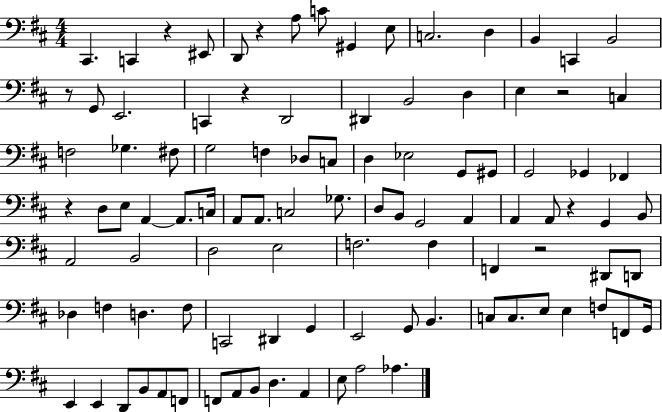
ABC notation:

X:1
T:
M:4/4
L:1/8
K:D clef=bass
C,,3 =C,,2 z2 ^E,, | D,, z2 A, =C ^G,,2 E, | =C,6 D,2 | B,,2 =C,,2 B,,4 |
z G,, E,,6 | =C,,2 z2 D,,4 | ^D,,2 B,,4 =D,2 | E,2 z4 =C,2 |
=F,4 _G,3 ^F, | G,4 =F,2 _D, =C, | D,2 _E,4 G,, ^G,, | G,,4 _G,,2 _F,,2 |
z2 D, E, A,,2- A,,3/2 =C,/2 | A,, A,,3/2 =C,4 _G,3/2 | D, B,, G,,4 A,,2 | A,,2 A,, z2 G,,2 B,, |
A,,4 B,,4 | D,4 E,4 | =F,6 =F,2 | =F,,2 z4 ^D,, =D,, |
_D,2 =F,2 =D,3 =F, | =C,,4 ^D,,2 G,,2 | E,,4 G,, B,,3 | =C, =C,3/2 E, E,2 =F, =F,, G,,/2 |
E,,2 E,,2 D,, B,, A,, =F,, | =F,, A,, B,, D,3 A,,2 | E, A,4 _A,3 |]